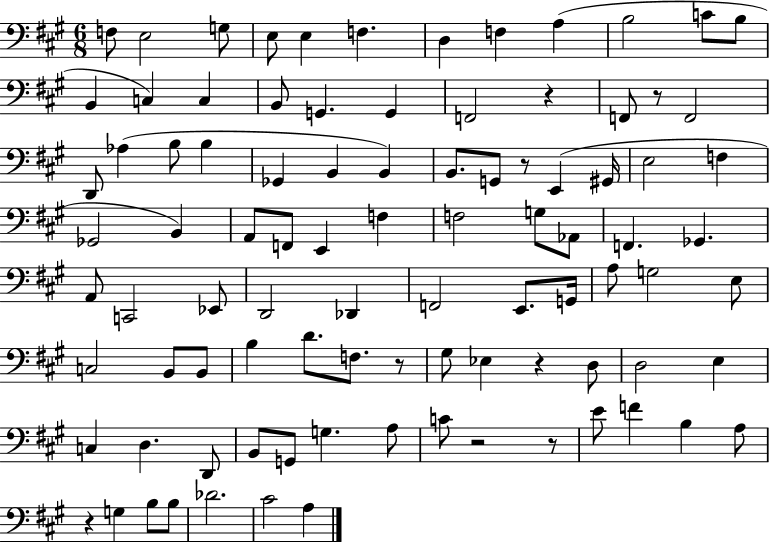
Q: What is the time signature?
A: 6/8